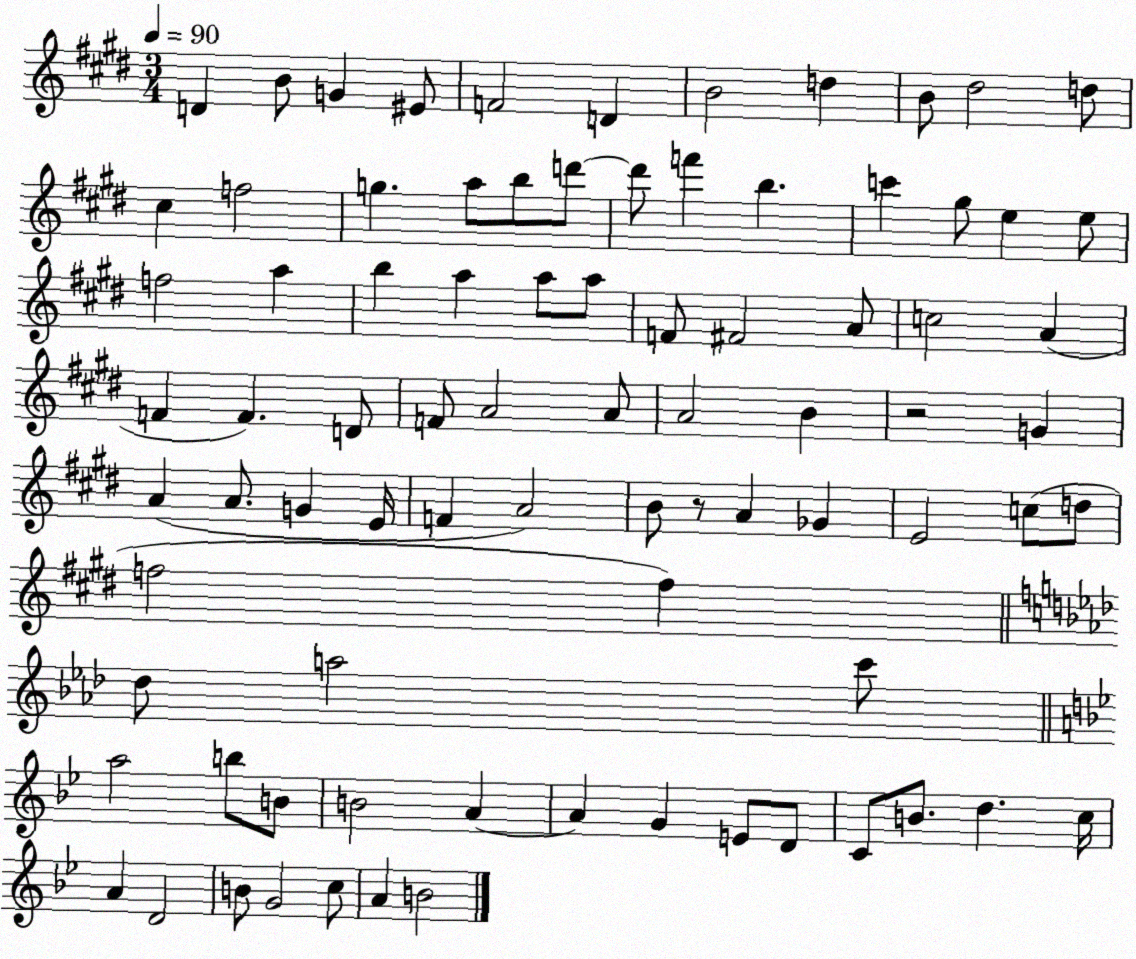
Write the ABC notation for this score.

X:1
T:
M:3/4
L:1/8
Q:1/4=90
K:E
=D2 B =G2 ^E | =F4 =D2 | B4 =d2 | B d4 =d |
c2 =f4 | =g3 a b =d'- | =d' =f'2 b3 | =c'2 g e2 e |
=f4 a2 | b2 a2 a a | =F ^F4 A | =c4 (A2 |
=F2 =F3) =D | =F A4 A | A4 B2 | z4 =G2 |
(A2 A3/2 =G2 E/2 | =F2 A4) | B z A2 _G2 | E4 (=c =d |
=f4 =f2) ||
K:Ab
d =a4 c' ||
K:Bb
a4 =b =B | =B4 A2- | A2 G2 =E D | C =B3/2 d3 c/2 |
A2 D4 | =B G4 c | A2 =B4 |]